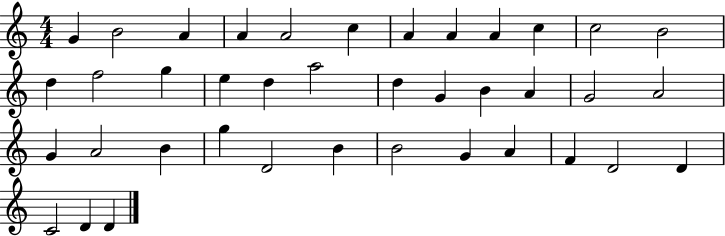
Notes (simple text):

G4/q B4/h A4/q A4/q A4/h C5/q A4/q A4/q A4/q C5/q C5/h B4/h D5/q F5/h G5/q E5/q D5/q A5/h D5/q G4/q B4/q A4/q G4/h A4/h G4/q A4/h B4/q G5/q D4/h B4/q B4/h G4/q A4/q F4/q D4/h D4/q C4/h D4/q D4/q